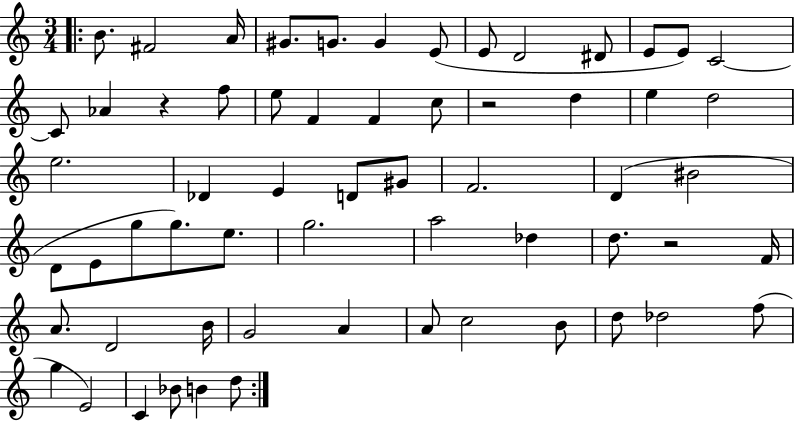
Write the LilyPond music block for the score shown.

{
  \clef treble
  \numericTimeSignature
  \time 3/4
  \key c \major
  \repeat volta 2 { \bar ".|:" b'8. fis'2 a'16 | gis'8. g'8. g'4 e'8( | e'8 d'2 dis'8 | e'8 e'8) c'2~ | \break c'8 aes'4 r4 f''8 | e''8 f'4 f'4 c''8 | r2 d''4 | e''4 d''2 | \break e''2. | des'4 e'4 d'8 gis'8 | f'2. | d'4( bis'2 | \break d'8 e'8 g''8 g''8.) e''8. | g''2. | a''2 des''4 | d''8. r2 f'16 | \break a'8. d'2 b'16 | g'2 a'4 | a'8 c''2 b'8 | d''8 des''2 f''8( | \break g''4 e'2) | c'4 bes'8 b'4 d''8 | }
}